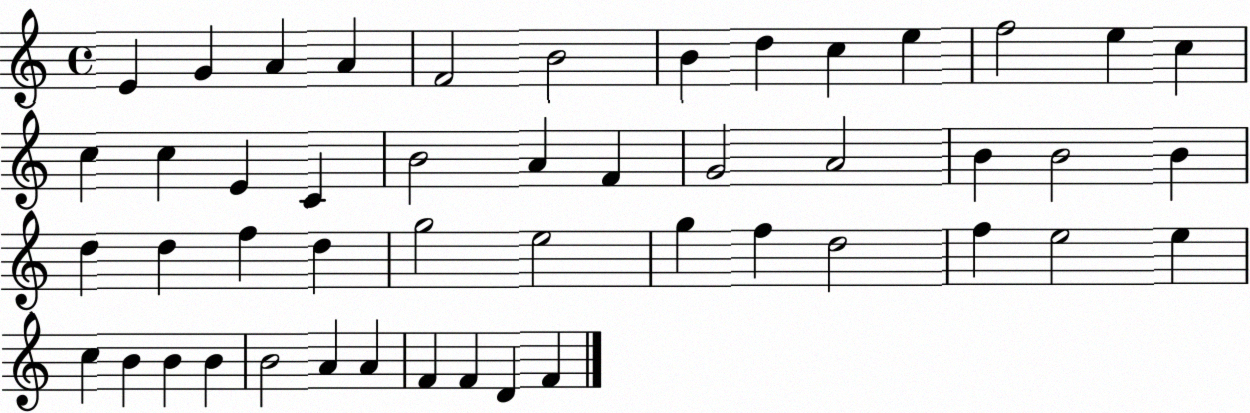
X:1
T:
M:C
L:1/8
K:C
E2 G2 A2 A2 | F4 B4 | B2 d2 c2 e2 | f4 e2 c2 |
c2 c2 E2 C2 | B4 A2 F2 | G4 A4 | B2 B4 B2 |
d2 d2 f2 d2 | g4 e4 | g2 f2 d4 | f2 e4 e2 |
c2 B2 B2 B2 | B4 A2 A2 | F2 F2 D2 F2 |]